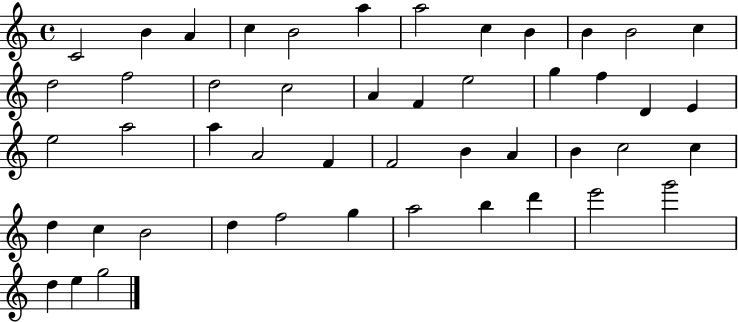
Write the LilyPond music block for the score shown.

{
  \clef treble
  \time 4/4
  \defaultTimeSignature
  \key c \major
  c'2 b'4 a'4 | c''4 b'2 a''4 | a''2 c''4 b'4 | b'4 b'2 c''4 | \break d''2 f''2 | d''2 c''2 | a'4 f'4 e''2 | g''4 f''4 d'4 e'4 | \break e''2 a''2 | a''4 a'2 f'4 | f'2 b'4 a'4 | b'4 c''2 c''4 | \break d''4 c''4 b'2 | d''4 f''2 g''4 | a''2 b''4 d'''4 | e'''2 g'''2 | \break d''4 e''4 g''2 | \bar "|."
}